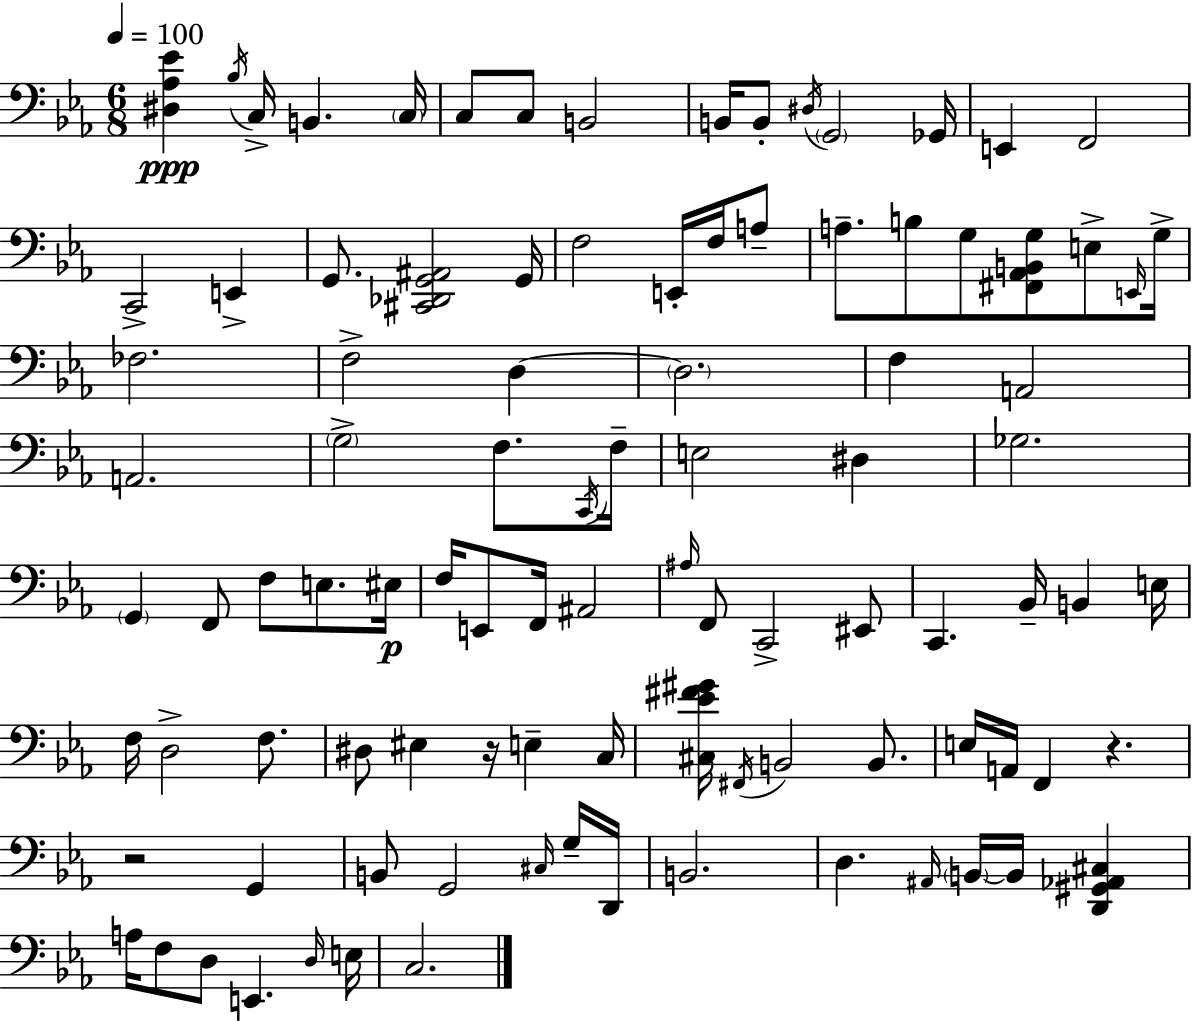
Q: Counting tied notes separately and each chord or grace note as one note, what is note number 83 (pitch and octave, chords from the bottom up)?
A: B2